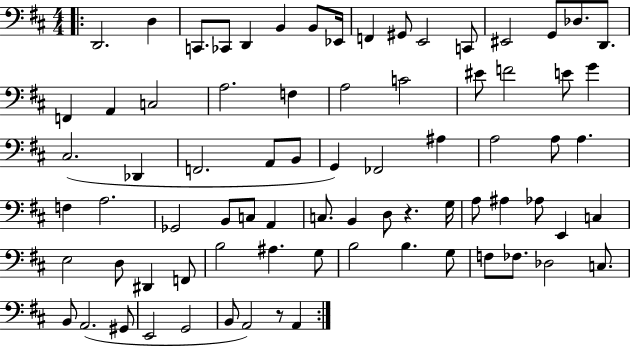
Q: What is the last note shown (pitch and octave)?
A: A2